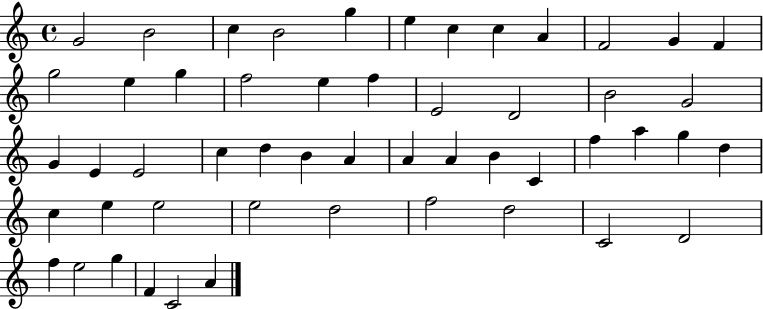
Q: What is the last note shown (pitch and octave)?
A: A4